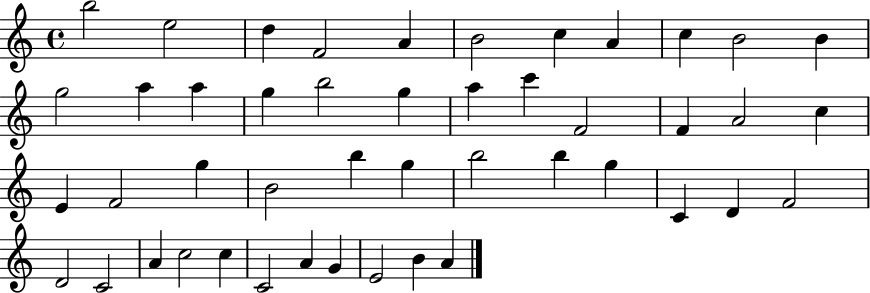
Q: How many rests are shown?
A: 0